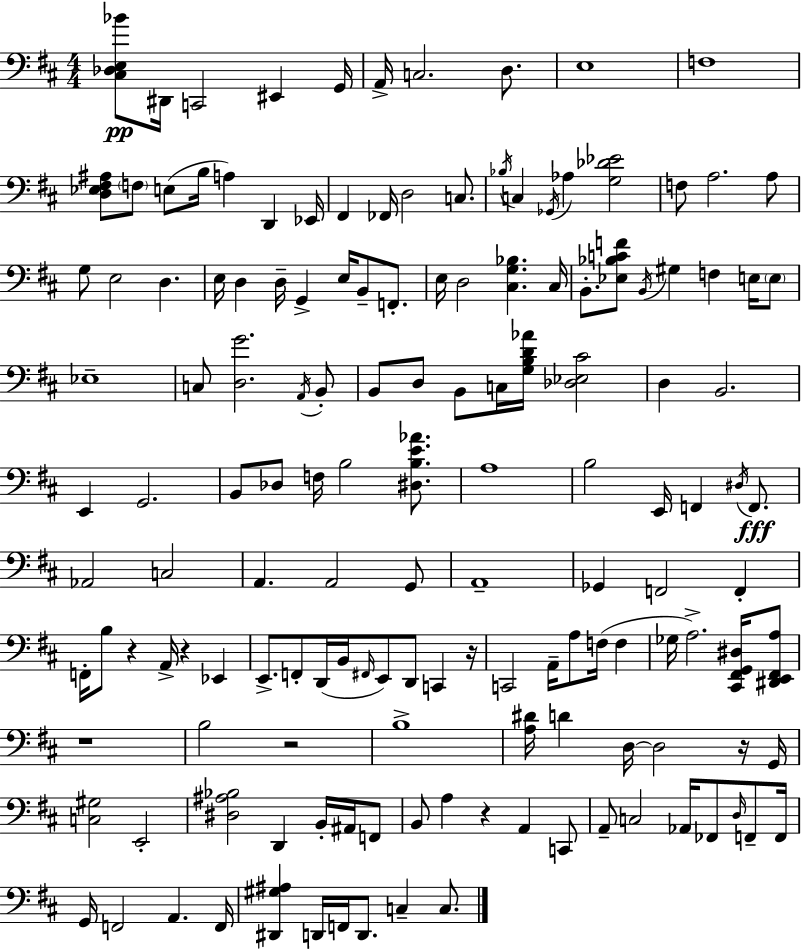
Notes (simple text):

[C#3,Db3,E3,Bb4]/e D#2/s C2/h E#2/q G2/s A2/s C3/h. D3/e. E3/w F3/w [D3,Eb3,F#3,A#3]/e F3/e E3/e B3/s A3/q D2/q Eb2/s F#2/q Fb2/s D3/h C3/e. {Bb3/s} C3/q {Gb2/s} Ab3/q [G3,Db4,Eb4]/h F3/e A3/h. A3/e G3/e E3/h D3/q. E3/s D3/q D3/s G2/q E3/s B2/e F2/e. E3/s D3/h [C#3,G3,Bb3]/q. C#3/s B2/e. [Eb3,Bb3,C4,F4]/e {B2/s} G#3/q F3/q E3/s E3/e Eb3/w C3/e [D3,G4]/h. {A2/s} B2/e B2/e D3/e B2/e C3/s [G3,B3,D4,Ab4]/s [Db3,Eb3,C#4]/h D3/q B2/h. E2/q G2/h. B2/e Db3/e F3/s B3/h [D#3,B3,E4,Ab4]/e. A3/w B3/h E2/s F2/q {D#3/s} F2/e. Ab2/h C3/h A2/q. A2/h G2/e A2/w Gb2/q F2/h F2/q F2/s B3/e R/q A2/s R/q Eb2/q E2/e. F2/e D2/s B2/s {F#2/s} E2/e D2/e C2/q R/s C2/h A2/s A3/e F3/s F3/q Gb3/s A3/h. [C#2,F#2,G2,D#3]/s [D#2,E2,F#2,A3]/e R/w B3/h R/h B3/w [A3,D#4]/s D4/q D3/s D3/h R/s G2/s [C3,G#3]/h E2/h [D#3,A#3,Bb3]/h D2/q B2/s A#2/s F2/e B2/e A3/q R/q A2/q C2/e A2/e C3/h Ab2/s Fb2/e {D3/s} F2/e F2/s G2/s F2/h A2/q. F2/s [D#2,G#3,A#3]/q D2/s F2/s D2/e. C3/q C3/e.